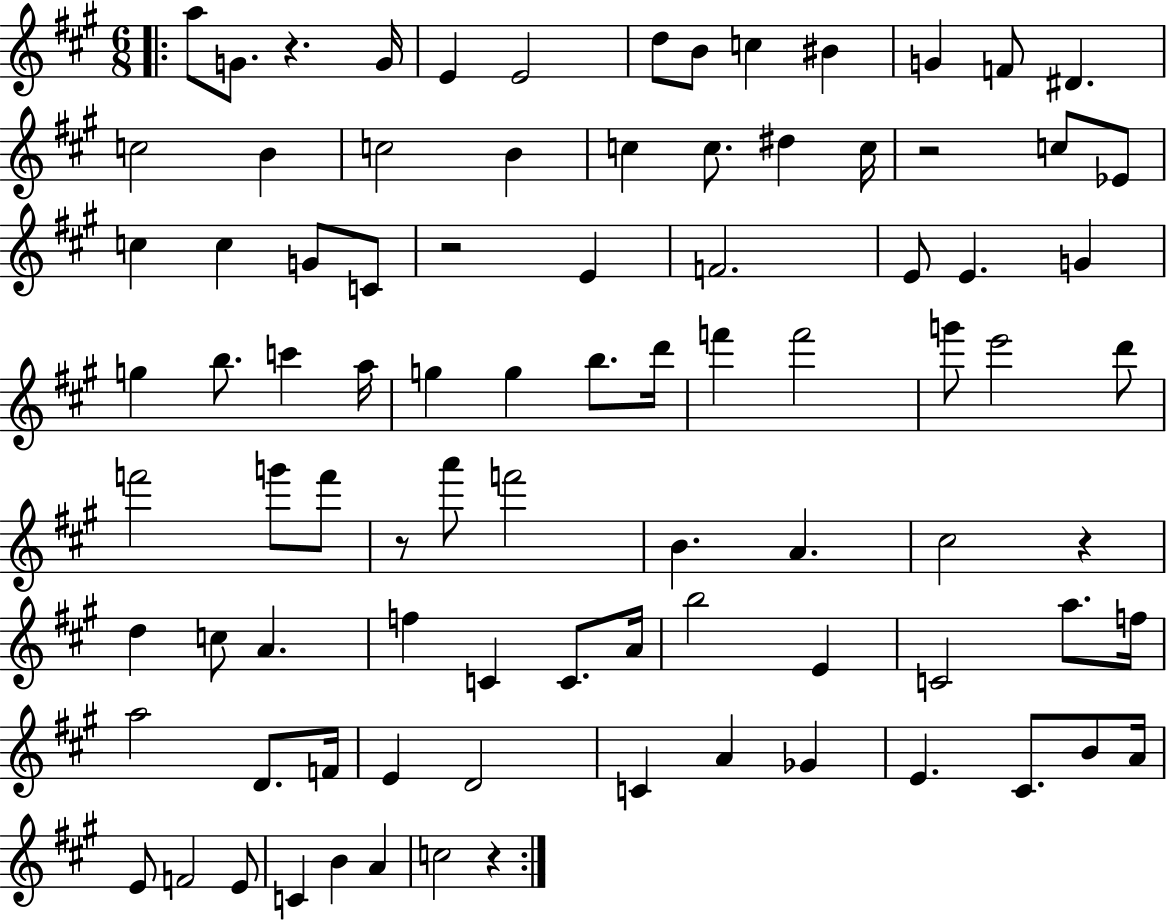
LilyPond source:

{
  \clef treble
  \numericTimeSignature
  \time 6/8
  \key a \major
  \repeat volta 2 { \bar ".|:" a''8 g'8. r4. g'16 | e'4 e'2 | d''8 b'8 c''4 bis'4 | g'4 f'8 dis'4. | \break c''2 b'4 | c''2 b'4 | c''4 c''8. dis''4 c''16 | r2 c''8 ees'8 | \break c''4 c''4 g'8 c'8 | r2 e'4 | f'2. | e'8 e'4. g'4 | \break g''4 b''8. c'''4 a''16 | g''4 g''4 b''8. d'''16 | f'''4 f'''2 | g'''8 e'''2 d'''8 | \break f'''2 g'''8 f'''8 | r8 a'''8 f'''2 | b'4. a'4. | cis''2 r4 | \break d''4 c''8 a'4. | f''4 c'4 c'8. a'16 | b''2 e'4 | c'2 a''8. f''16 | \break a''2 d'8. f'16 | e'4 d'2 | c'4 a'4 ges'4 | e'4. cis'8. b'8 a'16 | \break e'8 f'2 e'8 | c'4 b'4 a'4 | c''2 r4 | }
}